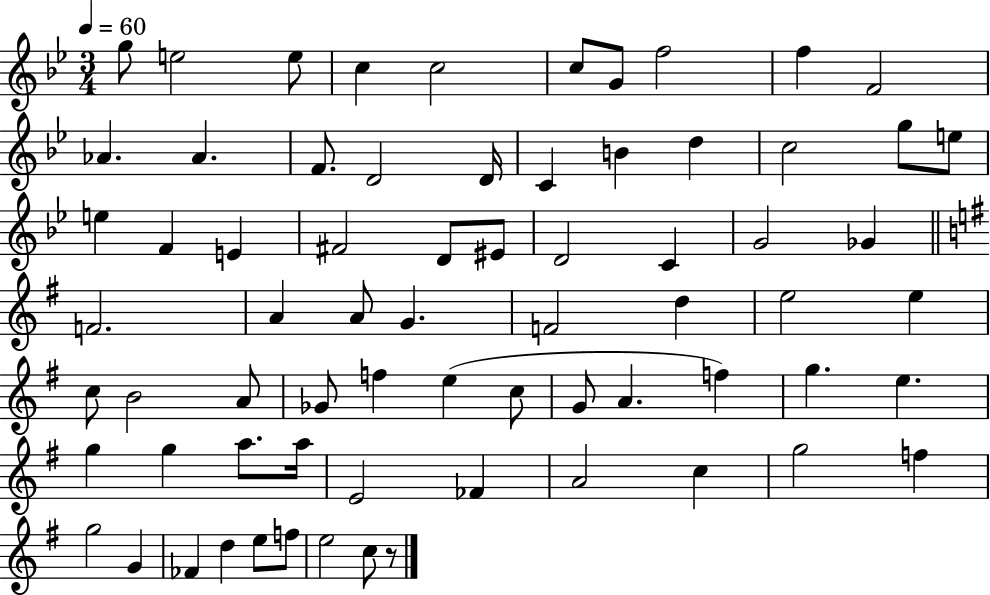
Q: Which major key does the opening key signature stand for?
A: Bb major